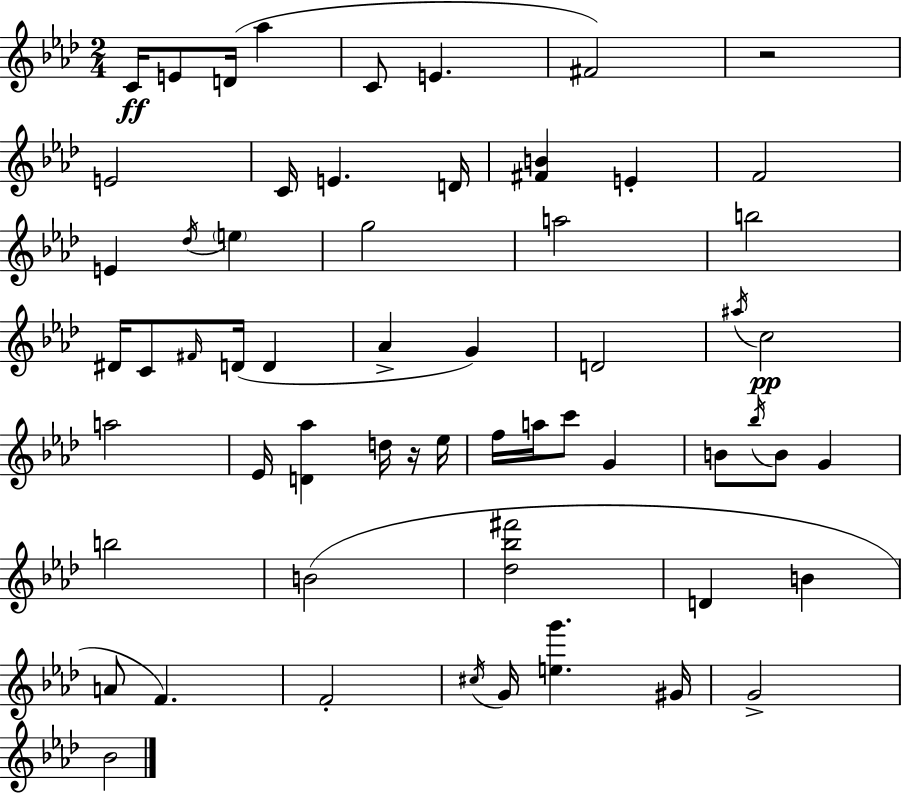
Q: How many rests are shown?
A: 2